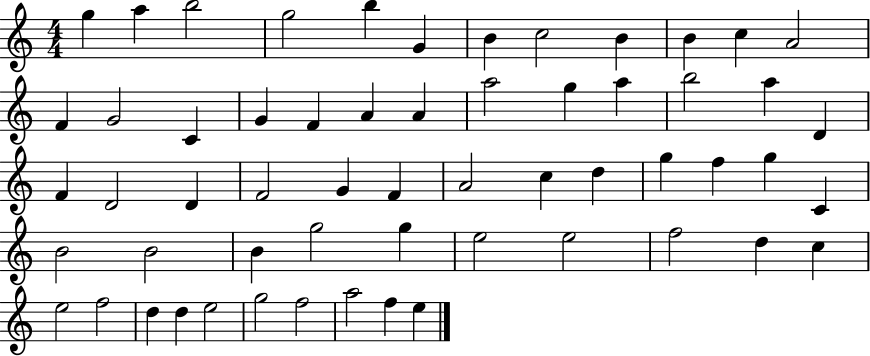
G5/q A5/q B5/h G5/h B5/q G4/q B4/q C5/h B4/q B4/q C5/q A4/h F4/q G4/h C4/q G4/q F4/q A4/q A4/q A5/h G5/q A5/q B5/h A5/q D4/q F4/q D4/h D4/q F4/h G4/q F4/q A4/h C5/q D5/q G5/q F5/q G5/q C4/q B4/h B4/h B4/q G5/h G5/q E5/h E5/h F5/h D5/q C5/q E5/h F5/h D5/q D5/q E5/h G5/h F5/h A5/h F5/q E5/q